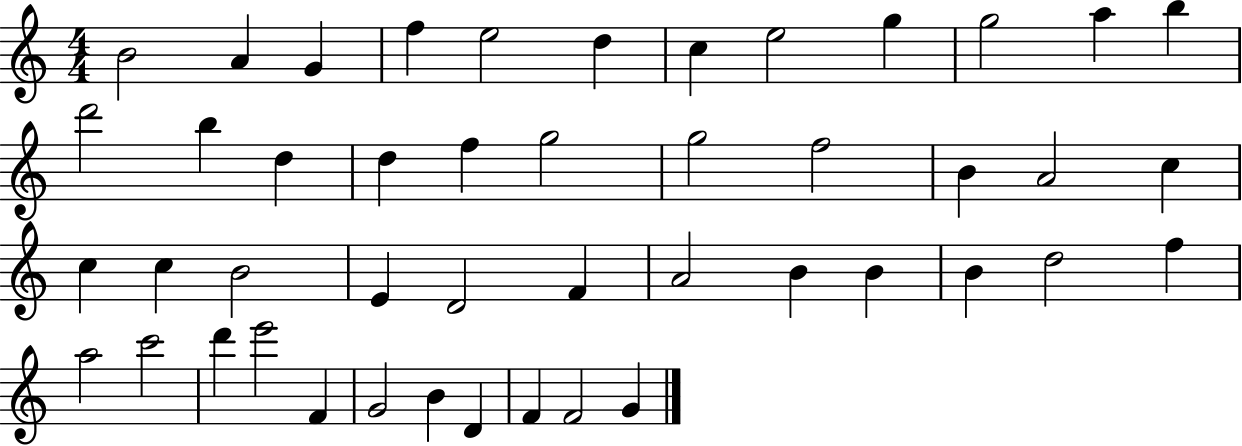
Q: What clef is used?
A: treble